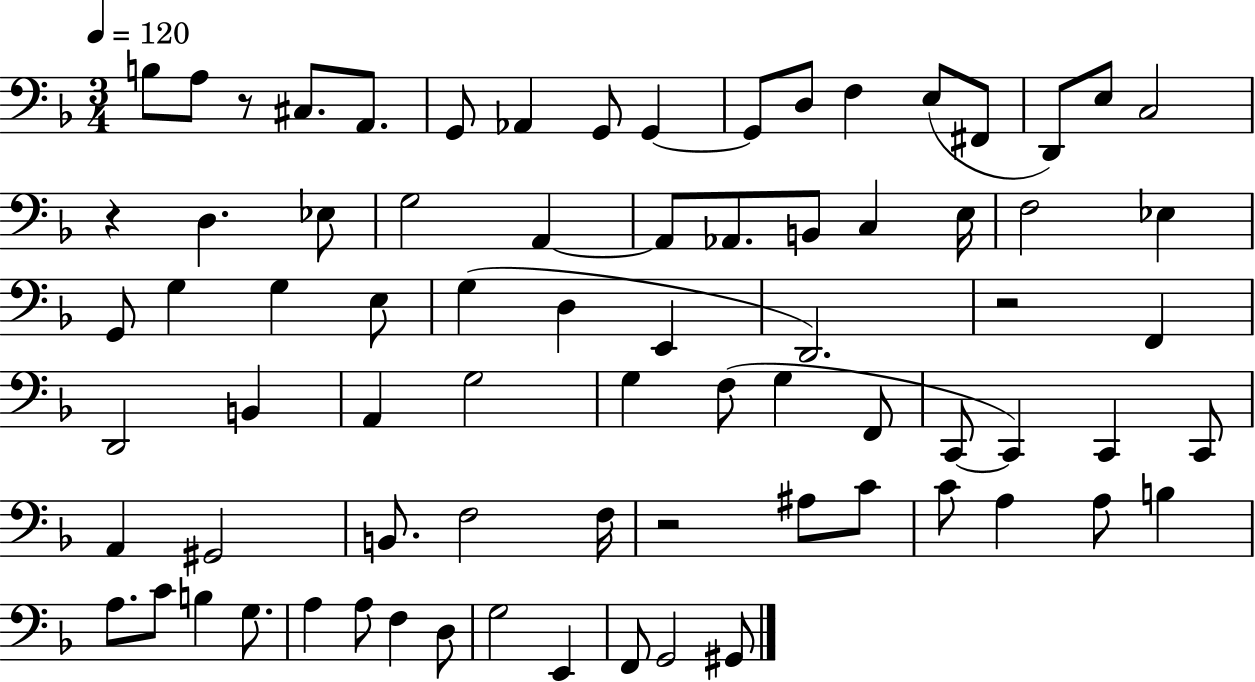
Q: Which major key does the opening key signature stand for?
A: F major